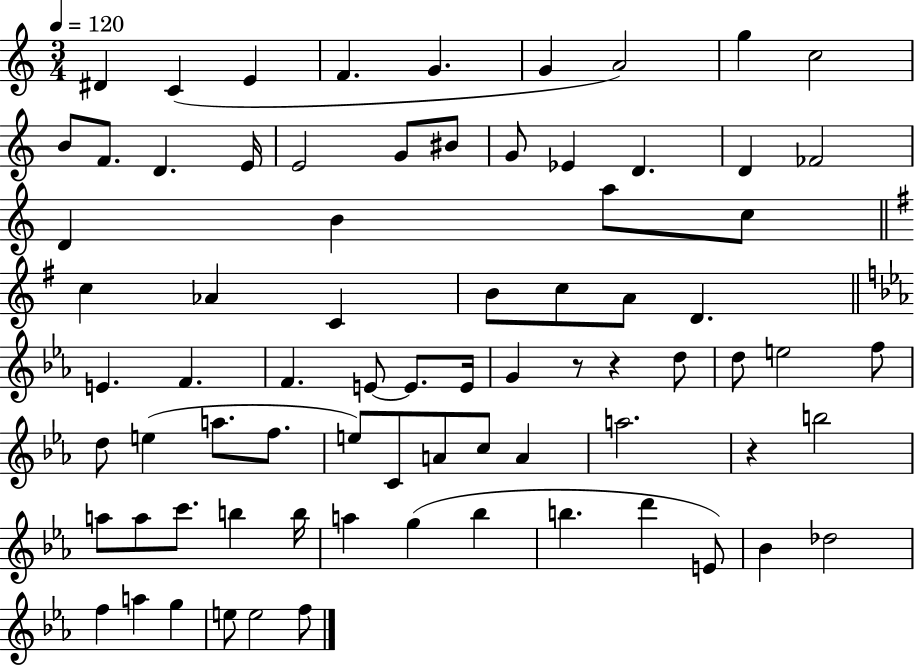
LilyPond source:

{
  \clef treble
  \numericTimeSignature
  \time 3/4
  \key c \major
  \tempo 4 = 120
  dis'4 c'4( e'4 | f'4. g'4. | g'4 a'2) | g''4 c''2 | \break b'8 f'8. d'4. e'16 | e'2 g'8 bis'8 | g'8 ees'4 d'4. | d'4 fes'2 | \break d'4 b'4 a''8 c''8 | \bar "||" \break \key e \minor c''4 aes'4 c'4 | b'8 c''8 a'8 d'4. | \bar "||" \break \key ees \major e'4. f'4. | f'4. e'8~ e'8. e'16 | g'4 r8 r4 d''8 | d''8 e''2 f''8 | \break d''8 e''4( a''8. f''8. | e''8) c'8 a'8 c''8 a'4 | a''2. | r4 b''2 | \break a''8 a''8 c'''8. b''4 b''16 | a''4 g''4( bes''4 | b''4. d'''4 e'8) | bes'4 des''2 | \break f''4 a''4 g''4 | e''8 e''2 f''8 | \bar "|."
}